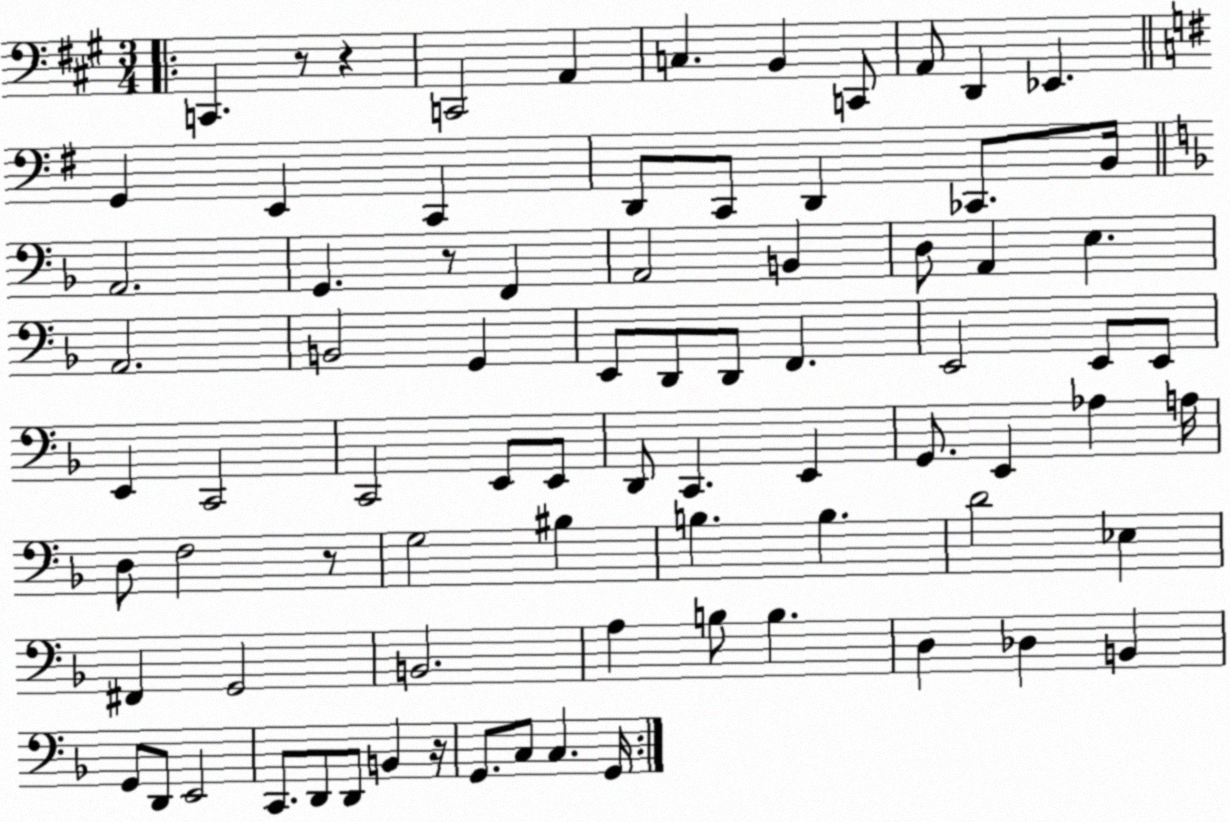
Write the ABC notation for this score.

X:1
T:
M:3/4
L:1/8
K:A clef=bass
|: =C,,3 z z2 | =C,,4 A,,2 | =C,3 B,,2 =C,, | A,, D,,2 _E,,3 ||
K:G clef=bass
G,,2 E,,2 C,,2 | D,, C,, D,,2 _C,,3/2 B,,/2 ||
K:Dm clef=bass
A,,6 | G,,3 z F,,2 | A,,4 =B,,2 | D, A,,2 E,3 |
A,,6 | =B,,4 G,,2 | E,, D,, D,, F,,3 | E,,4 E,, E,, |
E,,2 C,,4 | C,,4 E,, E,, | D,, C,,3 E,,2 | G,,3/2 E,,2 _A,2 =A,/2 |
D, F,4 z | G,4 ^B,2 | =B,3 =B,3 | D4 _E,2 |
^F,,2 G,,4 | =B,,6 | A,2 =B, =B,3 | D,2 _D,2 =B,,2 |
G,, D,, E,,4 | C,,3/2 D,, D,, =B,,2 z/2 | G,,3/2 C, C,3 G,,/2 :|